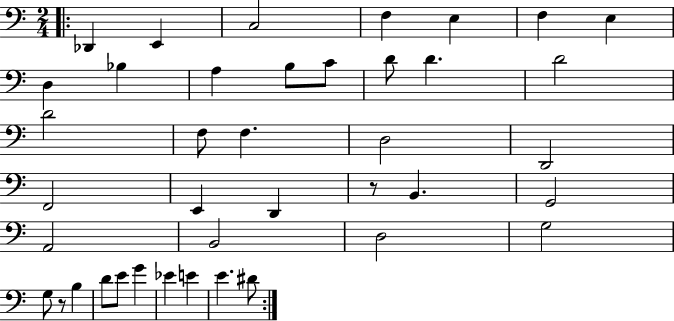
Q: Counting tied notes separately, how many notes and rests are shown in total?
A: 40